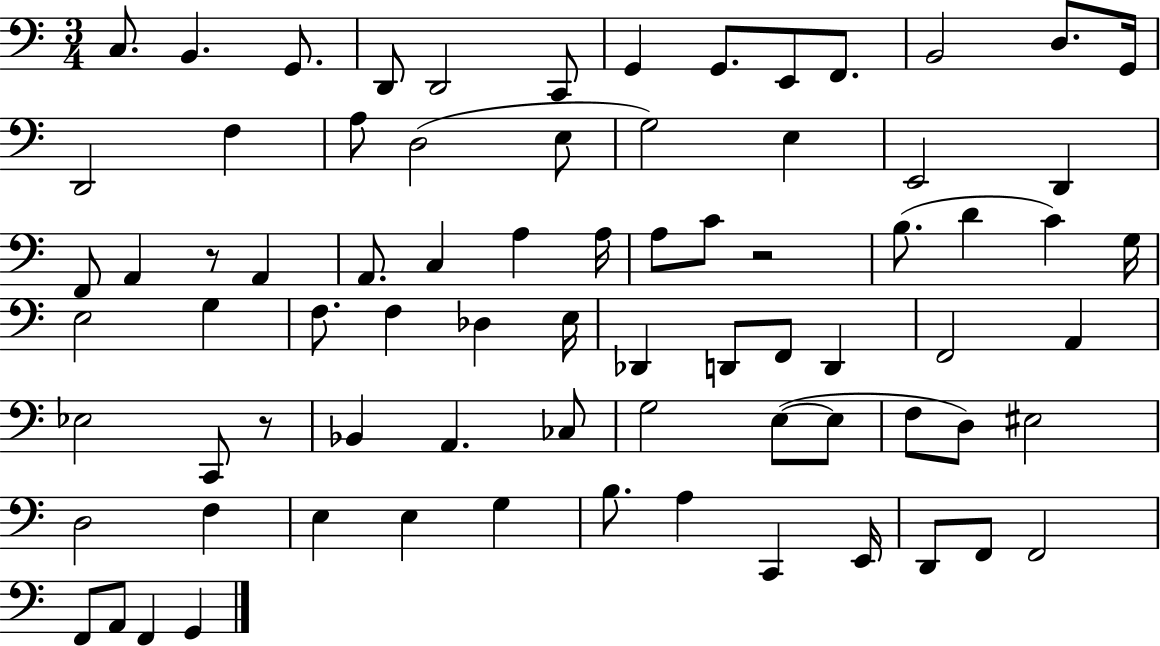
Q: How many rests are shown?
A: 3